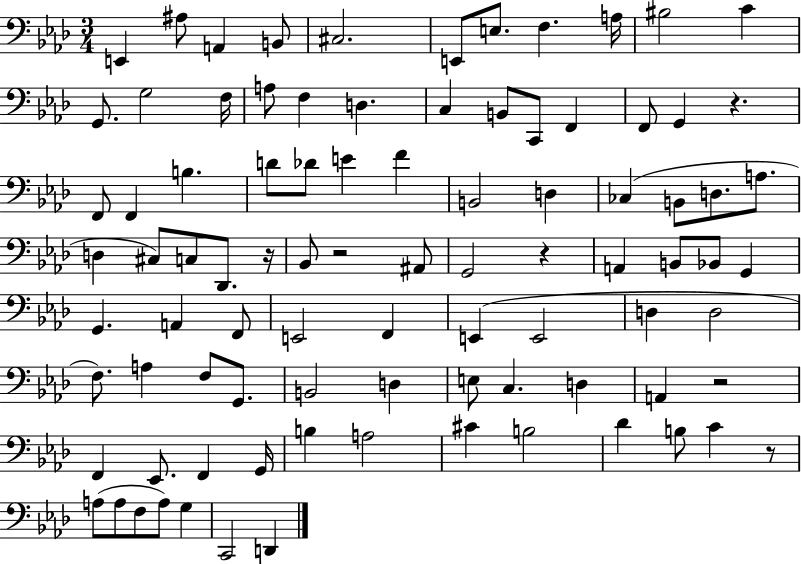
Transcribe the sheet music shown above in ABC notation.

X:1
T:
M:3/4
L:1/8
K:Ab clef=bass
=E,,2 ^A, =A,,2 =B,, | ^C,6 | =E,, =E,3/2 F,3 =A,/2 | ^B,4 C2 |
G,,3/2 G,4 F,/2 | =A, F,2 =D,3 | C,2 =B,, C,, F,,2 | F,, G,,2 z3 |
F,, F,,2 =B,3 | =D _D =E2 F2 | =B,,4 =D,2 | (_C,2 =B,, =D,3/2 =A,3/2 |
=D,2 ^C,) =C, _D,,3/2 z/2 | B,, z4 ^A,, | G,,4 z2 | =A,,2 =B,, _B,, G,,2 |
G,,3 =A,,2 F,, | =E,,4 F,,2 | (=E,,2 =E,,4 | =D,2 =D,4 |
F,3/2) =A,2 F, G,,3/2 | =B,,4 =D,2 | =E, C,3 =D,2 | =A,,2 z4 |
F,,2 E,,3/2 F,,2 G,,/2 | =B,2 =A,4 | ^C2 =B,4 | D2 =B, C2 z |
(=A, =A, F, =A,) G,2 | C,,4 =D,,2 |]